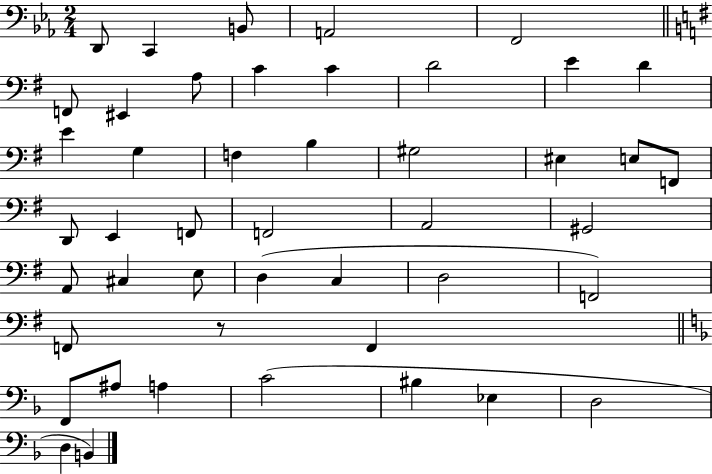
X:1
T:
M:2/4
L:1/8
K:Eb clef=bass
D,, C,,2 =B,, | =A,,4 | F,,4 ||
K:G clef=bass
=F,, ^E,,2 A, | C2 C2 | D4 | E2 D2 |
E2 G,2 | =F,2 B,2 | ^G,4 | ^E,2 =E, =F,, |
D,, E,,2 =F,, | =F,,4 | A,,4 | ^G,,4 |
A,, ^C,2 E, | (D,2 C,2 | D,4 | =F,,4) |
=F,, z =F,,2 ||
K:F clef=bass
F,, ^A, =A,2 | (C4 | ^B,2 _E,2 | D,4 |
D,2 =B,,2) |]